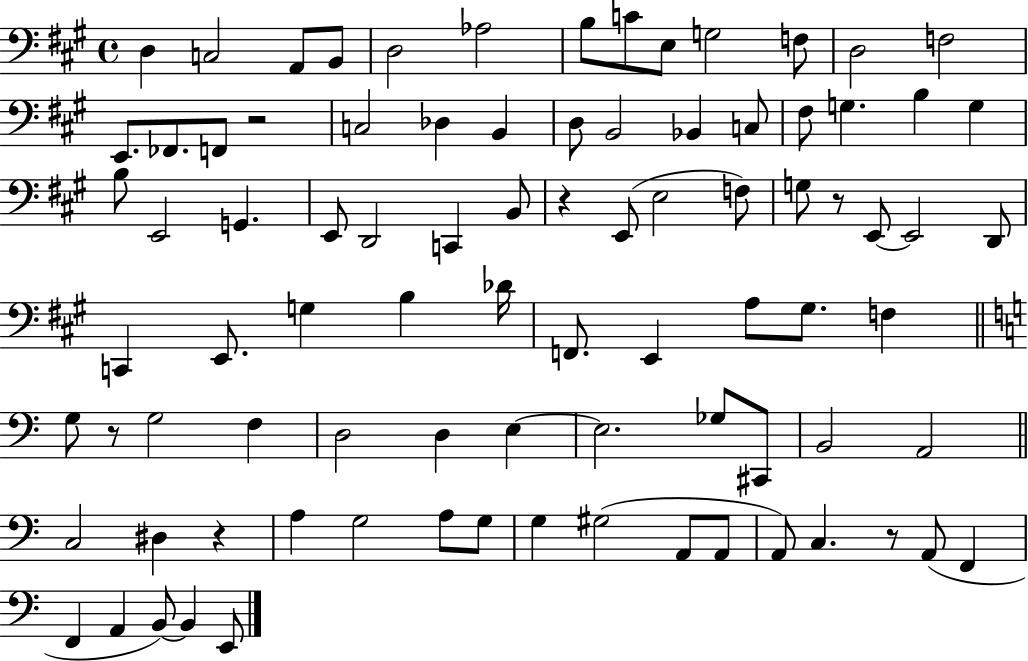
{
  \clef bass
  \time 4/4
  \defaultTimeSignature
  \key a \major
  d4 c2 a,8 b,8 | d2 aes2 | b8 c'8 e8 g2 f8 | d2 f2 | \break e,8. fes,8. f,8 r2 | c2 des4 b,4 | d8 b,2 bes,4 c8 | fis8 g4. b4 g4 | \break b8 e,2 g,4. | e,8 d,2 c,4 b,8 | r4 e,8( e2 f8) | g8 r8 e,8~ e,2 d,8 | \break c,4 e,8. g4 b4 des'16 | f,8. e,4 a8 gis8. f4 | \bar "||" \break \key a \minor g8 r8 g2 f4 | d2 d4 e4~ | e2. ges8 cis,8 | b,2 a,2 | \break \bar "||" \break \key c \major c2 dis4 r4 | a4 g2 a8 g8 | g4 gis2( a,8 a,8 | a,8) c4. r8 a,8( f,4 | \break f,4 a,4 b,8~) b,4 e,8 | \bar "|."
}